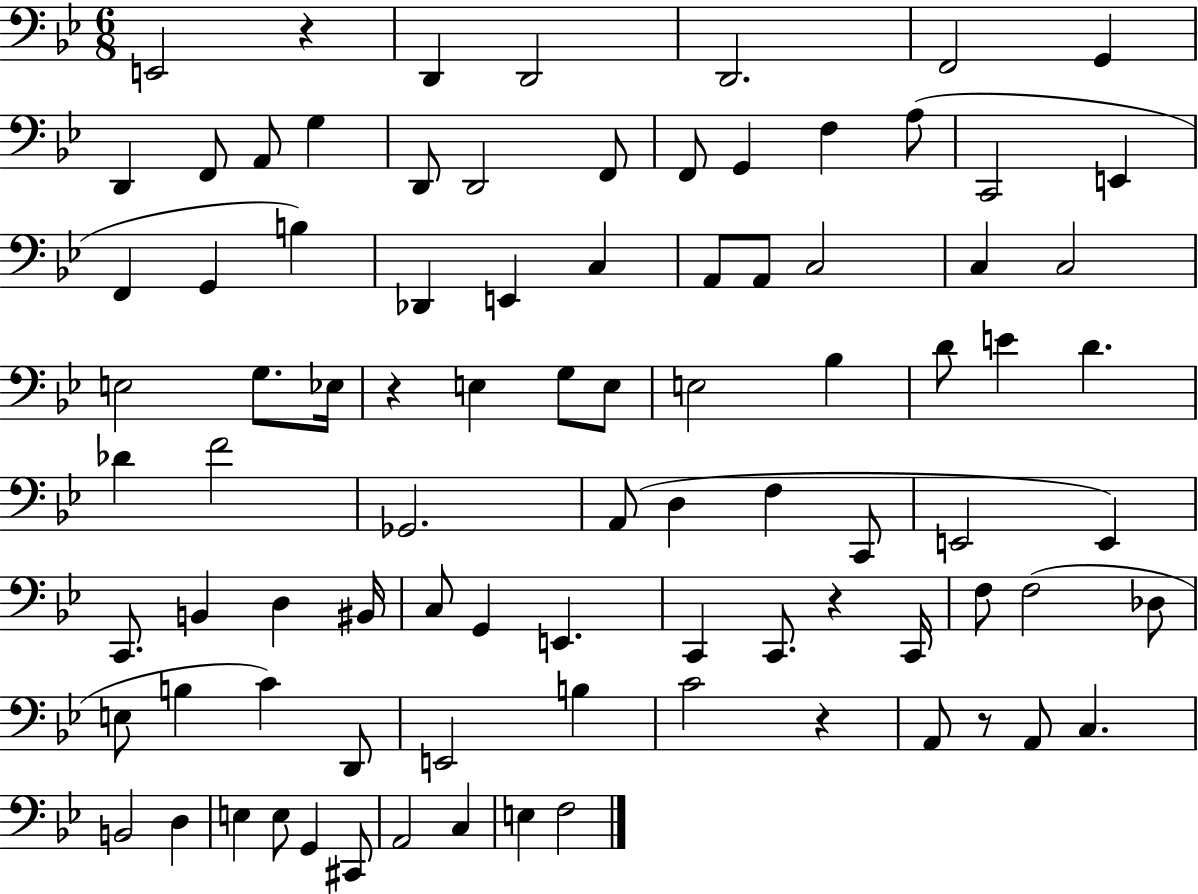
E2/h R/q D2/q D2/h D2/h. F2/h G2/q D2/q F2/e A2/e G3/q D2/e D2/h F2/e F2/e G2/q F3/q A3/e C2/h E2/q F2/q G2/q B3/q Db2/q E2/q C3/q A2/e A2/e C3/h C3/q C3/h E3/h G3/e. Eb3/s R/q E3/q G3/e E3/e E3/h Bb3/q D4/e E4/q D4/q. Db4/q F4/h Gb2/h. A2/e D3/q F3/q C2/e E2/h E2/q C2/e. B2/q D3/q B#2/s C3/e G2/q E2/q. C2/q C2/e. R/q C2/s F3/e F3/h Db3/e E3/e B3/q C4/q D2/e E2/h B3/q C4/h R/q A2/e R/e A2/e C3/q. B2/h D3/q E3/q E3/e G2/q C#2/e A2/h C3/q E3/q F3/h